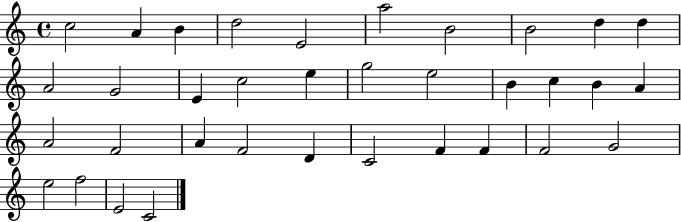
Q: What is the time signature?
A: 4/4